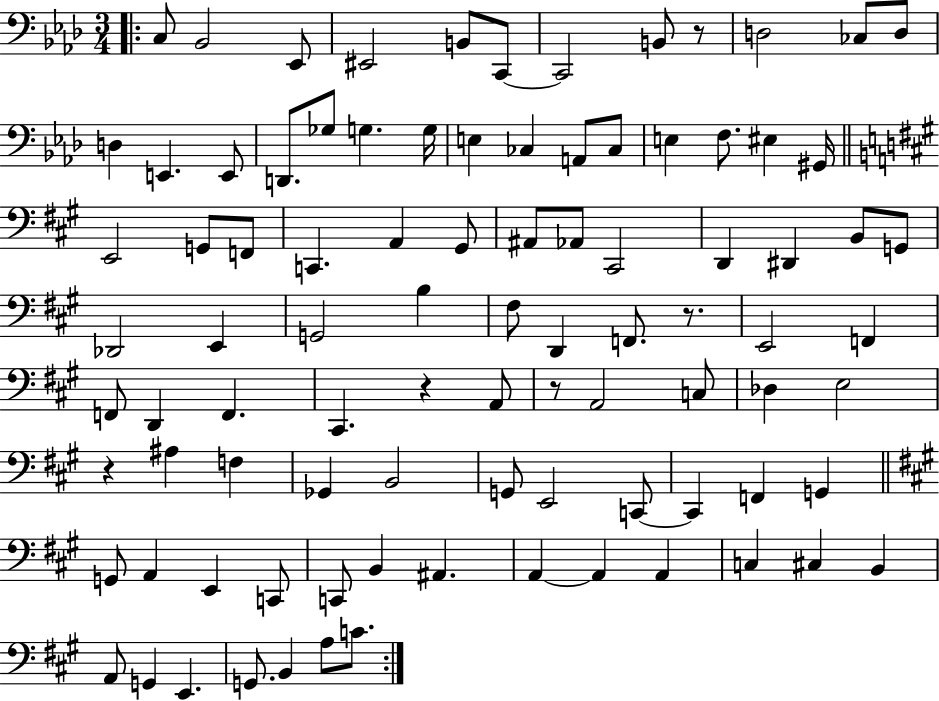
X:1
T:
M:3/4
L:1/8
K:Ab clef=bass
|: C, B,,4 E,, | ^E,,4 =B,, C,,- | C,,4 =B,, z | =D,4 _C, =D, |
=D,2 =E,,3 =E,, | =D,,3/2 _G, =G,3 =G,/2 | =E,2 _C,2 =A,, _C, | =E,2 F,3/2 ^E,2 ^G,,/2 ||
K:A clef=bass
E,,4 =G,, =F,, | =C,,3 A,,2 G,, | ^A,, _A,, C,,4 | D,,2 ^D,,2 B,, =G,, |
_D,,4 E,,2 | =G,,4 B,2 | F, D,,2 =F,,3/2 z3/2 | E,,4 =F,,2 |
=F,, D,,2 =F,,3 | C,,3 z2 A,, | z A,,4 =C, | _D,2 E,4 |
z2 ^A,2 =F,2 | _G,,2 B,,4 | =G,, E,,4 =C,,- | =C,,2 =F,,2 =G,,2 ||
K:A clef=bass
=G,, A,,2 E,,2 =C,, | =C,, B,,2 ^A,,3 | A,,2- A,,2 A,,2 | =C,2 ^C,2 B,,2 |
A,, =G,,2 E,,3 | =G,,3/2 B,,2 A, =C3/2 :|